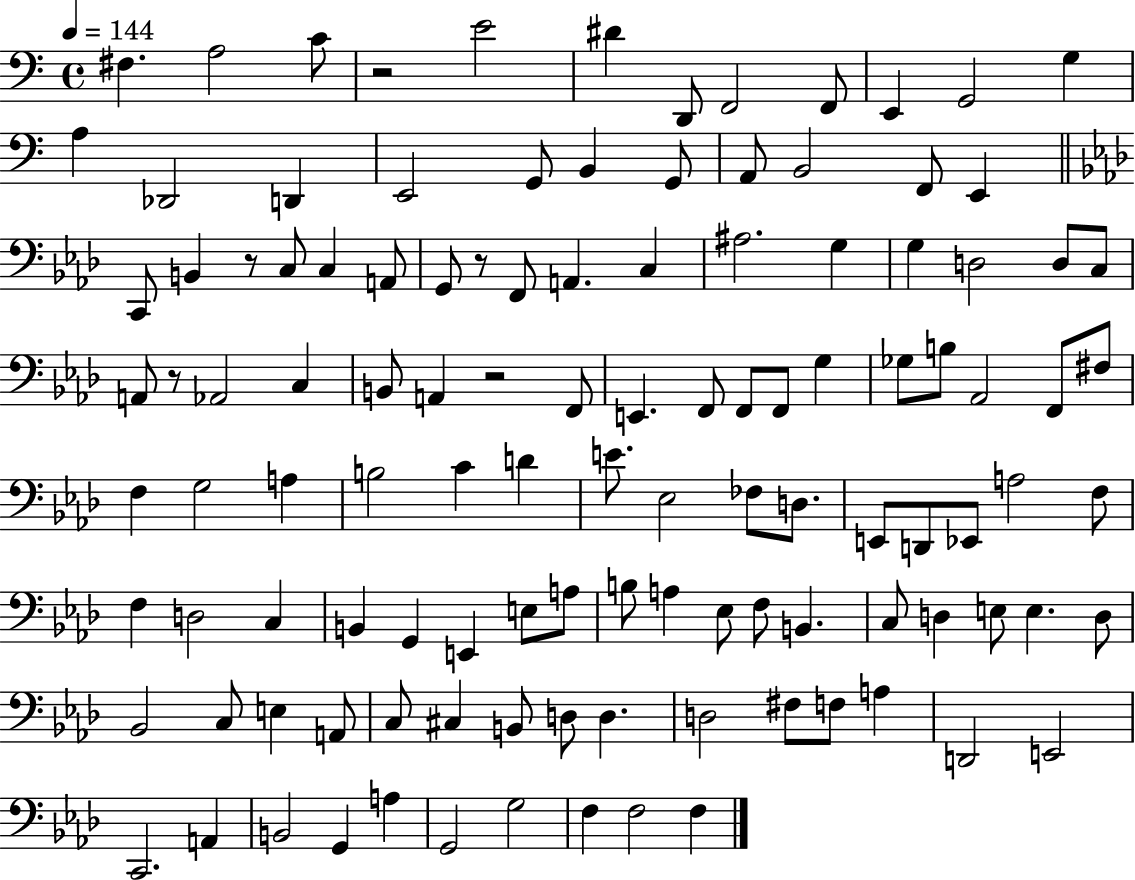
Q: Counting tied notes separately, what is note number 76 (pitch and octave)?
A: A3